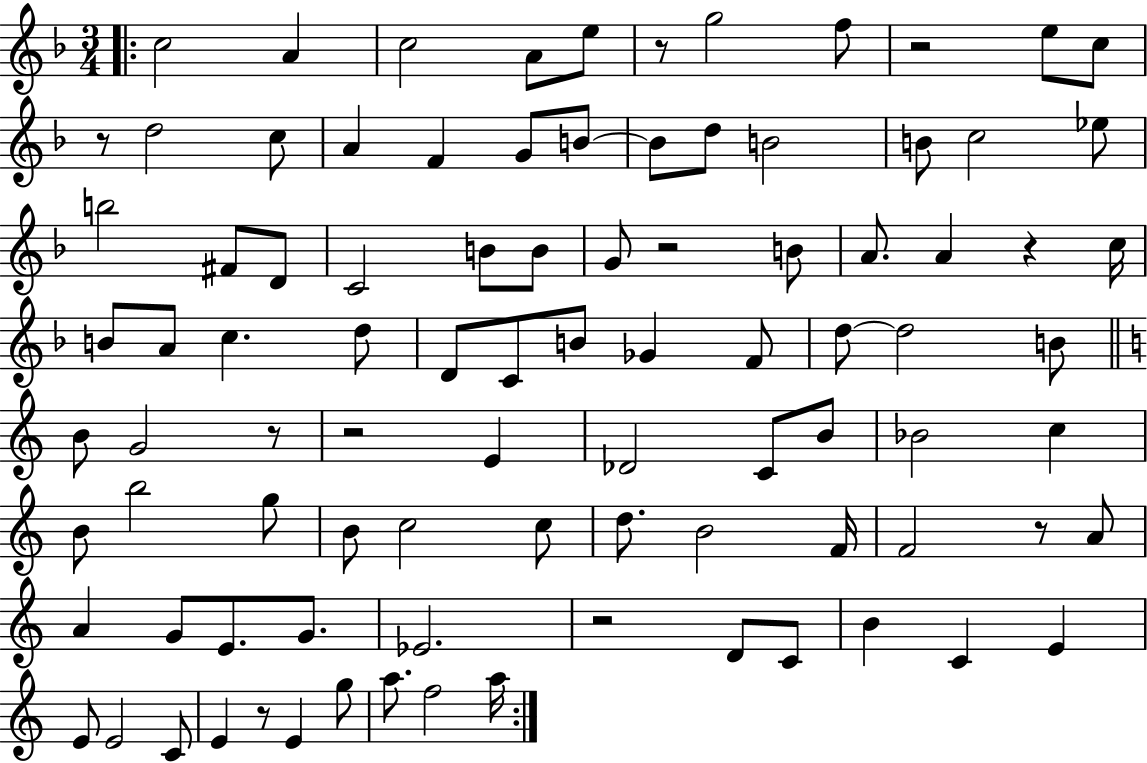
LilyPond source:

{
  \clef treble
  \numericTimeSignature
  \time 3/4
  \key f \major
  \repeat volta 2 { \bar ".|:" c''2 a'4 | c''2 a'8 e''8 | r8 g''2 f''8 | r2 e''8 c''8 | \break r8 d''2 c''8 | a'4 f'4 g'8 b'8~ | b'8 d''8 b'2 | b'8 c''2 ees''8 | \break b''2 fis'8 d'8 | c'2 b'8 b'8 | g'8 r2 b'8 | a'8. a'4 r4 c''16 | \break b'8 a'8 c''4. d''8 | d'8 c'8 b'8 ges'4 f'8 | d''8~ d''2 b'8 | \bar "||" \break \key c \major b'8 g'2 r8 | r2 e'4 | des'2 c'8 b'8 | bes'2 c''4 | \break b'8 b''2 g''8 | b'8 c''2 c''8 | d''8. b'2 f'16 | f'2 r8 a'8 | \break a'4 g'8 e'8. g'8. | ees'2. | r2 d'8 c'8 | b'4 c'4 e'4 | \break e'8 e'2 c'8 | e'4 r8 e'4 g''8 | a''8. f''2 a''16 | }
}